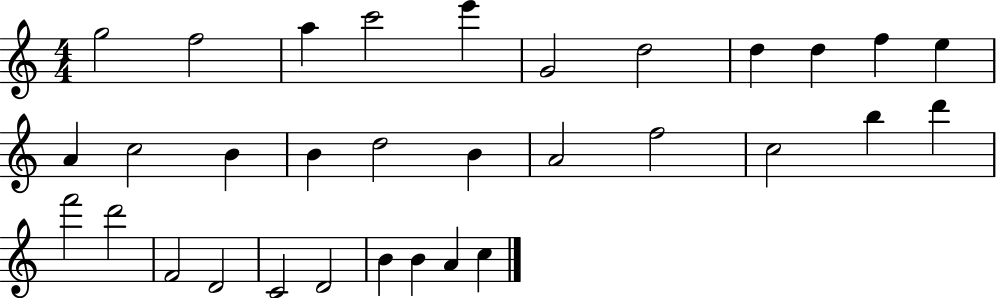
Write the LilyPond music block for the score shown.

{
  \clef treble
  \numericTimeSignature
  \time 4/4
  \key c \major
  g''2 f''2 | a''4 c'''2 e'''4 | g'2 d''2 | d''4 d''4 f''4 e''4 | \break a'4 c''2 b'4 | b'4 d''2 b'4 | a'2 f''2 | c''2 b''4 d'''4 | \break f'''2 d'''2 | f'2 d'2 | c'2 d'2 | b'4 b'4 a'4 c''4 | \break \bar "|."
}